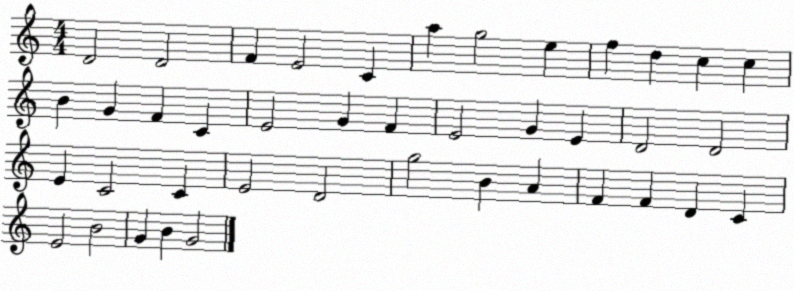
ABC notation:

X:1
T:
M:4/4
L:1/8
K:C
D4 D4 | F2 E4 C2 | a2 g4 e2 | f2 d2 c2 c2 |
B2 G2 F2 C2 | E4 G2 F2 | E4 G2 E2 | D4 D4 |
E2 C4 C2 | E4 D4 | g4 B2 A2 | F2 F2 D2 C2 |
E4 B4 | G2 B2 G4 |]